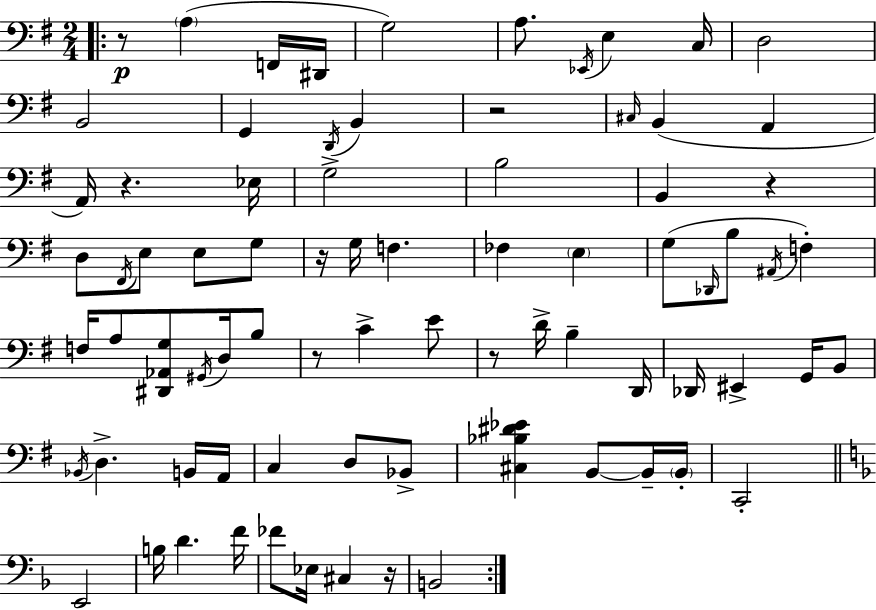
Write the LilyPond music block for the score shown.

{
  \clef bass
  \numericTimeSignature
  \time 2/4
  \key e \minor
  \repeat volta 2 { \bar ".|:" r8\p \parenthesize a4( f,16 dis,16 | g2) | a8. \acciaccatura { ees,16 } e4 c16 | d2 | \break b,2 | g,4 \acciaccatura { d,16 } b,4 | r2 | \grace { cis16 }( b,4 a,4 | \break a,16) r4. ees16 | g2-> | b2 | b,4 r4 | \break d8 \acciaccatura { fis,16 } e8 e8 g8 | r16 g16 f4. | fes4 \parenthesize e4 | g8( \grace { des,16 } b8 \acciaccatura { ais,16 } f4-.) | \break f16 a8 <dis, aes, g>8 \acciaccatura { gis,16 } d16 b8 | r8 c'4-> e'8 | r8 d'16-> b4-- d,16 | des,16 eis,4-> g,16 b,8 | \break \acciaccatura { bes,16 } d4.-> b,16 a,16 | c4 d8 bes,8-> | <cis bes dis' ees'>4 b,8~ b,16-- \parenthesize b,16-. | c,2-. | \break \bar "||" \break \key d \minor e,2 | b16 d'4. f'16 | fes'8 ees16 cis4 r16 | b,2 | \break }
}